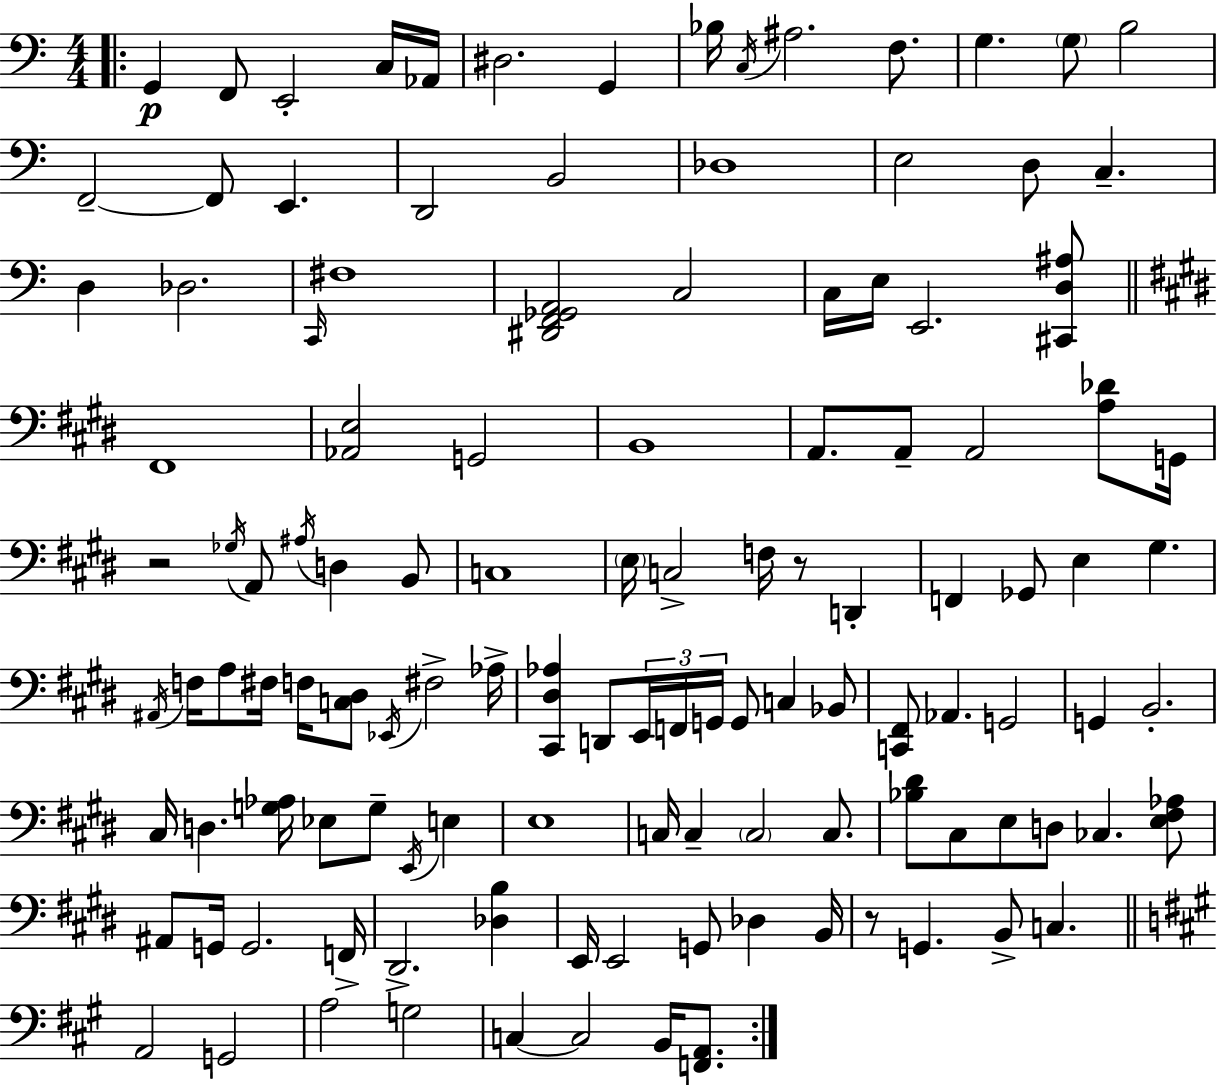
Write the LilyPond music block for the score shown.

{
  \clef bass
  \numericTimeSignature
  \time 4/4
  \key a \minor
  \repeat volta 2 { \bar ".|:" g,4\p f,8 e,2-. c16 aes,16 | dis2. g,4 | bes16 \acciaccatura { c16 } ais2. f8. | g4. \parenthesize g8 b2 | \break f,2--~ f,8 e,4. | d,2 b,2 | des1 | e2 d8 c4.-- | \break d4 des2. | \grace { c,16 } fis1 | <dis, f, ges, a,>2 c2 | c16 e16 e,2. <cis, d ais>8 | \break \bar "||" \break \key e \major fis,1 | <aes, e>2 g,2 | b,1 | a,8. a,8-- a,2 <a des'>8 g,16 | \break r2 \acciaccatura { ges16 } a,8 \acciaccatura { ais16 } d4 b,8 | c1 | \parenthesize e16 c2-> f16 r8 d,4-. | f,4 ges,8 e4 gis4. | \break \acciaccatura { ais,16 } f16 a8 fis16 f16 <c dis>8 \acciaccatura { ees,16 } fis2-> aes16-> | <cis, dis aes>4 d,8 \tuplet 3/2 { e,16 f,16 g,16 } g,8 c4 bes,8 | <c, fis,>8 aes,4. g,2 | g,4 b,2.-. | \break cis16 d4. <g aes>16 ees8 g8-- \acciaccatura { e,16 } e4 | e1 | c16 c4-- \parenthesize c2 c8. | <bes dis'>8 cis8 e8 d8 ces4. <e fis aes>8 | \break ais,8 g,16 g,2. f,16-> | dis,2.-> <des b>4 | e,16 e,2 g,8 des4 b,16 | r8 g,4. b,8-> c4. | \break \bar "||" \break \key a \major a,2 g,2 | a2 g2 | c4~ c2 b,16 <f, a,>8. | }
}